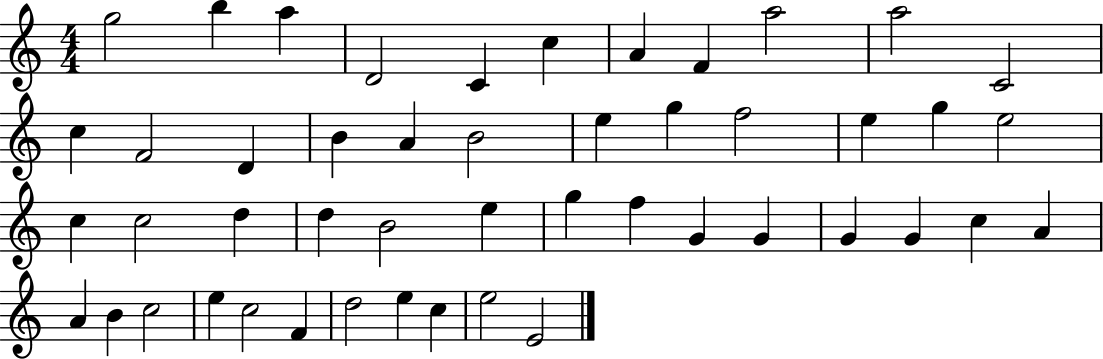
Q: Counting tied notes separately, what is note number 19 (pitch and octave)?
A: G5